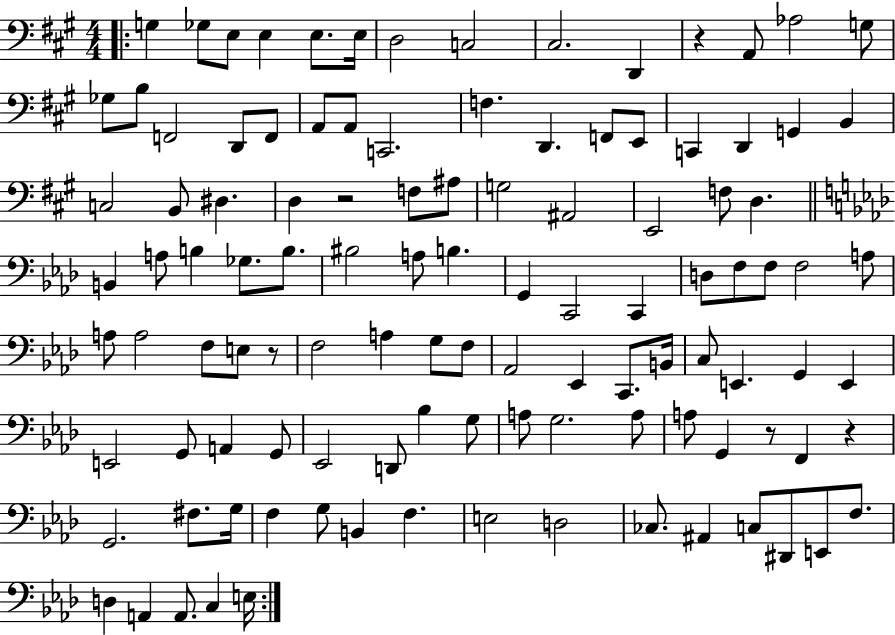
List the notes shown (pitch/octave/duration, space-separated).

G3/q Gb3/e E3/e E3/q E3/e. E3/s D3/h C3/h C#3/h. D2/q R/q A2/e Ab3/h G3/e Gb3/e B3/e F2/h D2/e F2/e A2/e A2/e C2/h. F3/q. D2/q. F2/e E2/e C2/q D2/q G2/q B2/q C3/h B2/e D#3/q. D3/q R/h F3/e A#3/e G3/h A#2/h E2/h F3/e D3/q. B2/q A3/e B3/q Gb3/e. B3/e. B#3/h A3/e B3/q. G2/q C2/h C2/q D3/e F3/e F3/e F3/h A3/e A3/e A3/h F3/e E3/e R/e F3/h A3/q G3/e F3/e Ab2/h Eb2/q C2/e. B2/s C3/e E2/q. G2/q E2/q E2/h G2/e A2/q G2/e Eb2/h D2/e Bb3/q G3/e A3/e G3/h. A3/e A3/e G2/q R/e F2/q R/q G2/h. F#3/e. G3/s F3/q G3/e B2/q F3/q. E3/h D3/h Cb3/e. A#2/q C3/e D#2/e E2/e F3/e. D3/q A2/q A2/e. C3/q E3/s